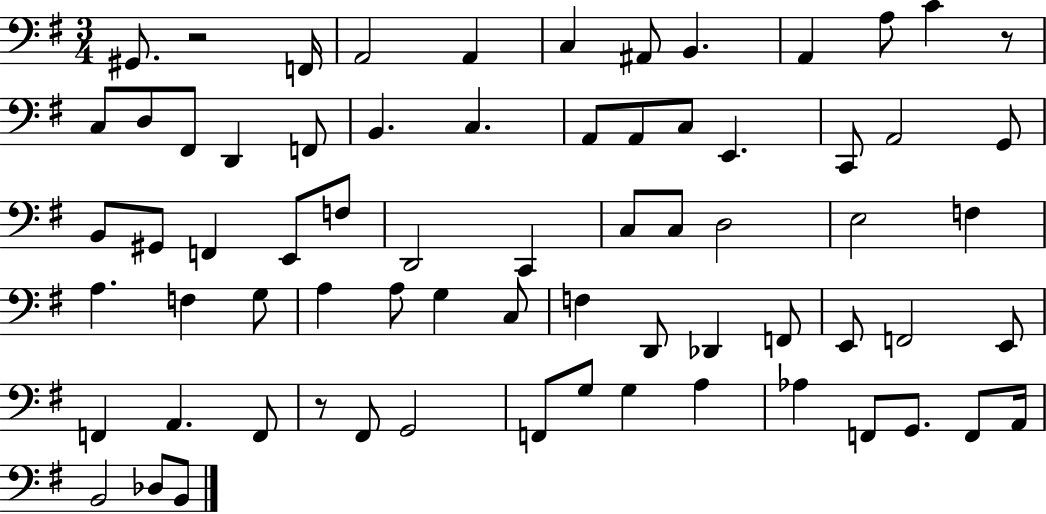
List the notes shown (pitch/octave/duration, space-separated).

G#2/e. R/h F2/s A2/h A2/q C3/q A#2/e B2/q. A2/q A3/e C4/q R/e C3/e D3/e F#2/e D2/q F2/e B2/q. C3/q. A2/e A2/e C3/e E2/q. C2/e A2/h G2/e B2/e G#2/e F2/q E2/e F3/e D2/h C2/q C3/e C3/e D3/h E3/h F3/q A3/q. F3/q G3/e A3/q A3/e G3/q C3/e F3/q D2/e Db2/q F2/e E2/e F2/h E2/e F2/q A2/q. F2/e R/e F#2/e G2/h F2/e G3/e G3/q A3/q Ab3/q F2/e G2/e. F2/e A2/s B2/h Db3/e B2/e